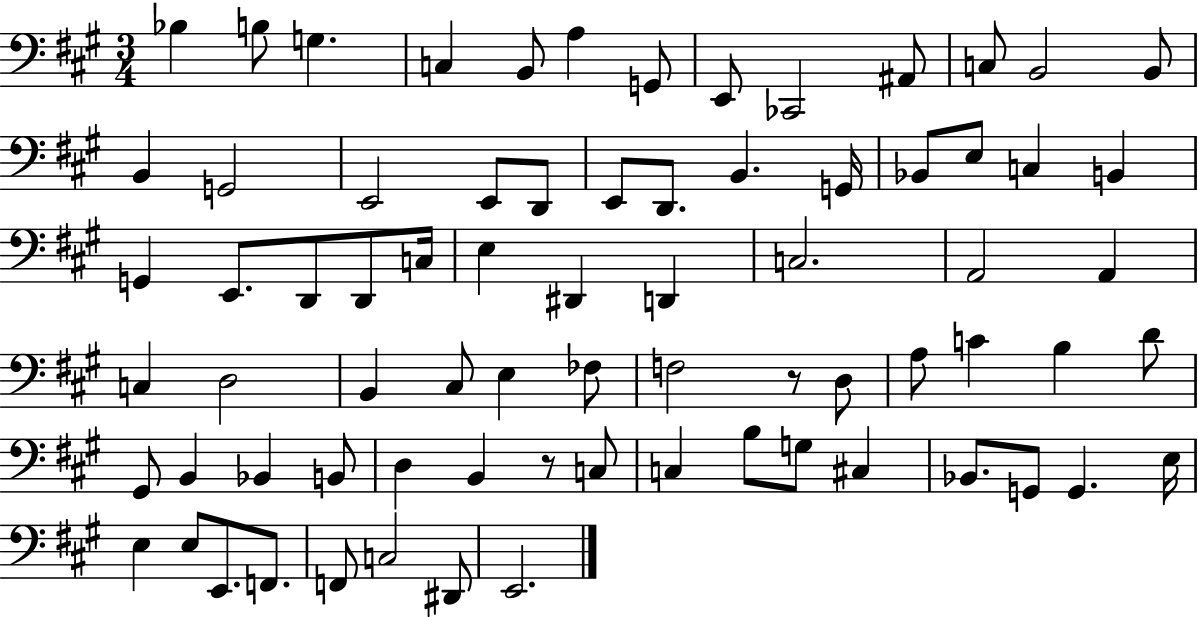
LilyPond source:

{
  \clef bass
  \numericTimeSignature
  \time 3/4
  \key a \major
  bes4 b8 g4. | c4 b,8 a4 g,8 | e,8 ces,2 ais,8 | c8 b,2 b,8 | \break b,4 g,2 | e,2 e,8 d,8 | e,8 d,8. b,4. g,16 | bes,8 e8 c4 b,4 | \break g,4 e,8. d,8 d,8 c16 | e4 dis,4 d,4 | c2. | a,2 a,4 | \break c4 d2 | b,4 cis8 e4 fes8 | f2 r8 d8 | a8 c'4 b4 d'8 | \break gis,8 b,4 bes,4 b,8 | d4 b,4 r8 c8 | c4 b8 g8 cis4 | bes,8. g,8 g,4. e16 | \break e4 e8 e,8. f,8. | f,8 c2 dis,8 | e,2. | \bar "|."
}